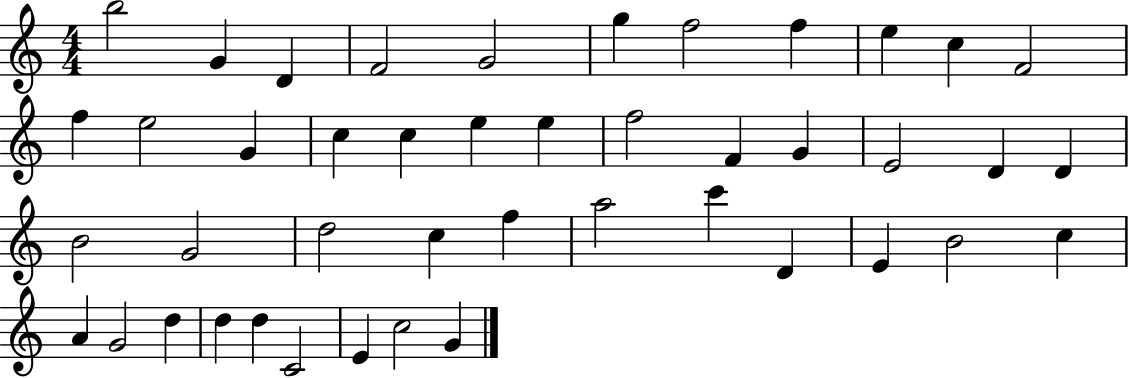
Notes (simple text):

B5/h G4/q D4/q F4/h G4/h G5/q F5/h F5/q E5/q C5/q F4/h F5/q E5/h G4/q C5/q C5/q E5/q E5/q F5/h F4/q G4/q E4/h D4/q D4/q B4/h G4/h D5/h C5/q F5/q A5/h C6/q D4/q E4/q B4/h C5/q A4/q G4/h D5/q D5/q D5/q C4/h E4/q C5/h G4/q